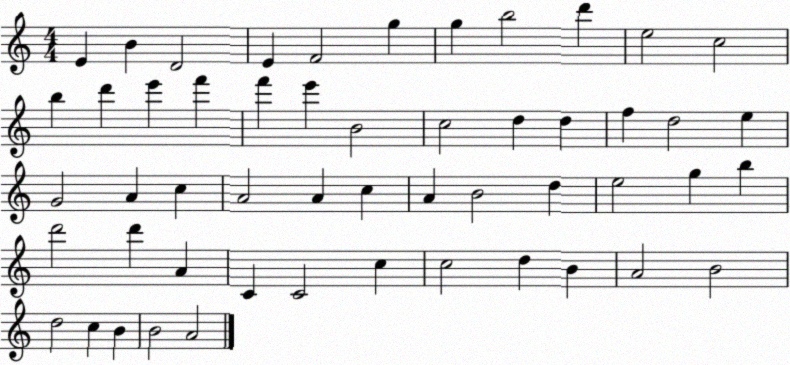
X:1
T:
M:4/4
L:1/8
K:C
E2 B2 D4 | E2 F4 g2 | g2 b4 d'2 | e4 c4 |
b2 d'2 e'2 f'2 | f'2 e'2 B4 | c4 d2 d2 | f2 d4 e2 |
G4 A2 c2 | A4 A2 c2 | A2 B4 d2 | e4 g2 b2 |
d'4 d'2 A2 | C2 C4 c2 | c4 d2 B2 | A4 B4 |
d4 c2 B2 | B4 A4 |]